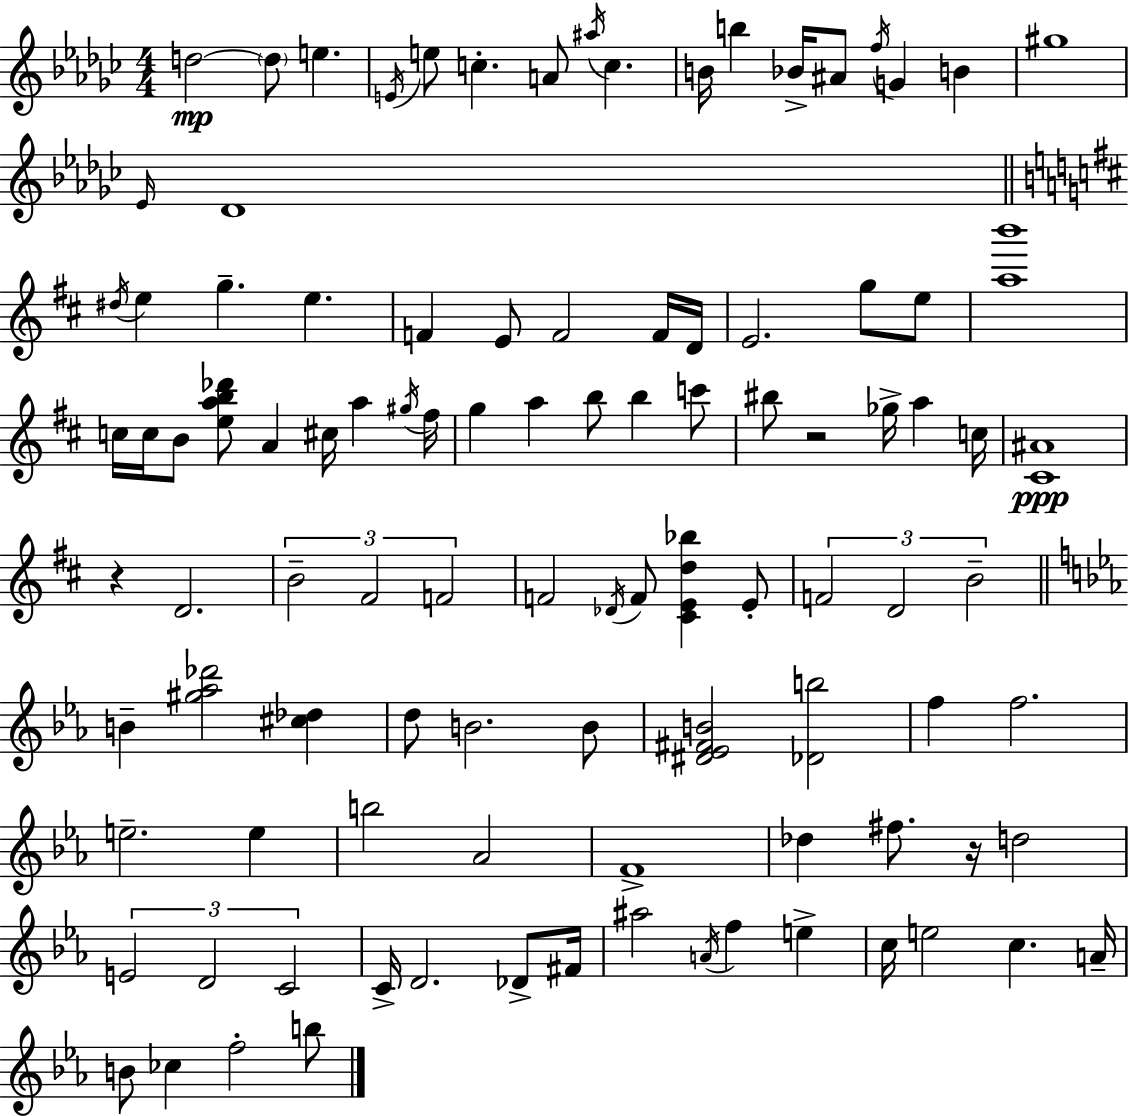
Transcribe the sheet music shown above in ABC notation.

X:1
T:
M:4/4
L:1/8
K:Ebm
!mp!=d4- =d =e3 | {/=E/2} =e .=c3 =A {/^a/2} =c3 | =B/2 =b2 !accent!_B/2 ^A {/f/2} =G2 =B2 | ^g8 |
{E/2} D8 ||
K:Bm
{/^d/2} e2 !tenuto!g3 e3 | =F2 E =F4 =F/2 D/2 | E6 g e | [ab']8 |
=c/2 =c/2 B [eab_d'] A2 ^c/2 a2 {/^g/2} f/2 | g2 a2 b b2 =c' | ^b z4 !accent!_g/2 a2 =c/2 | !ppp![C^A]8 |
z2 D6 | (3!tenuto!B4 F4 =F4 | =F4 {/_D/2} =F [CE=d_b]2 .E | (3=F4 D4 !tenuto!B4 ||
K:Cm
!tenuto!=B2 [^ga_d']4 [^c_d]2 | d =B6 =B | [^DE^F=B]4 [_D=b]4 | f2 f6 |
!tenuto!=e6 =e2 | =b4 A4 | !accent!F8 | _d2 ^f3/2 z/2 =d4 |
(3=E4 D4 C4 | !accent!C/2 D6 !accent!_D ^F/2 | ^a4 {/=A/2} f2 !accent!=e2 | c/2 =e4 c3 !tenuto!=A/2 |
=B _c2 .f4 =b |]